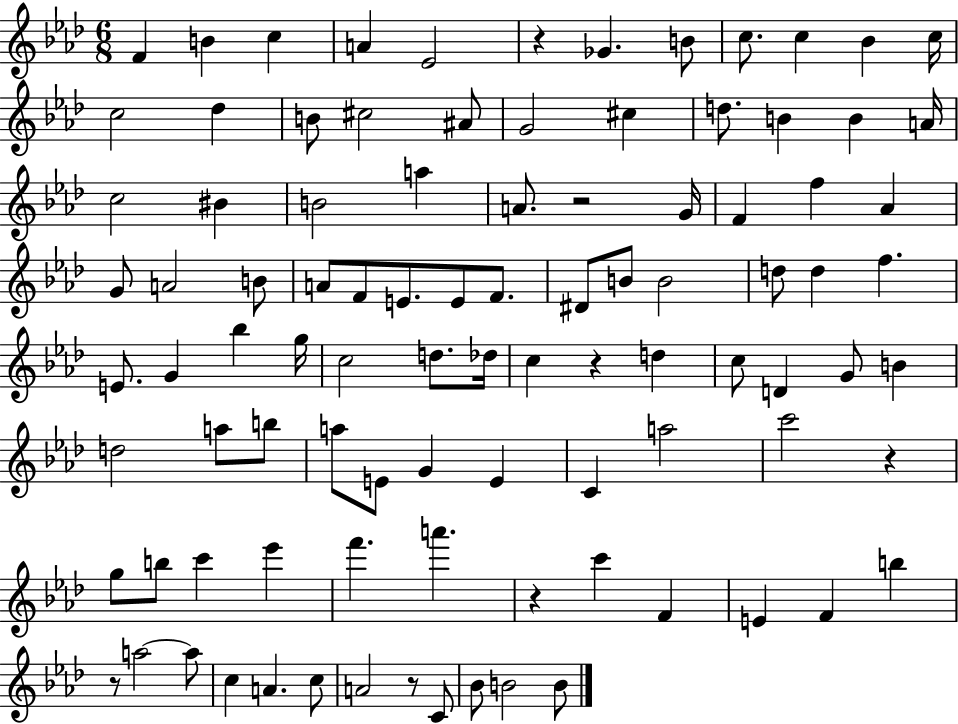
{
  \clef treble
  \numericTimeSignature
  \time 6/8
  \key aes \major
  f'4 b'4 c''4 | a'4 ees'2 | r4 ges'4. b'8 | c''8. c''4 bes'4 c''16 | \break c''2 des''4 | b'8 cis''2 ais'8 | g'2 cis''4 | d''8. b'4 b'4 a'16 | \break c''2 bis'4 | b'2 a''4 | a'8. r2 g'16 | f'4 f''4 aes'4 | \break g'8 a'2 b'8 | a'8 f'8 e'8. e'8 f'8. | dis'8 b'8 b'2 | d''8 d''4 f''4. | \break e'8. g'4 bes''4 g''16 | c''2 d''8. des''16 | c''4 r4 d''4 | c''8 d'4 g'8 b'4 | \break d''2 a''8 b''8 | a''8 e'8 g'4 e'4 | c'4 a''2 | c'''2 r4 | \break g''8 b''8 c'''4 ees'''4 | f'''4. a'''4. | r4 c'''4 f'4 | e'4 f'4 b''4 | \break r8 a''2~ a''8 | c''4 a'4. c''8 | a'2 r8 c'8 | bes'8 b'2 b'8 | \break \bar "|."
}